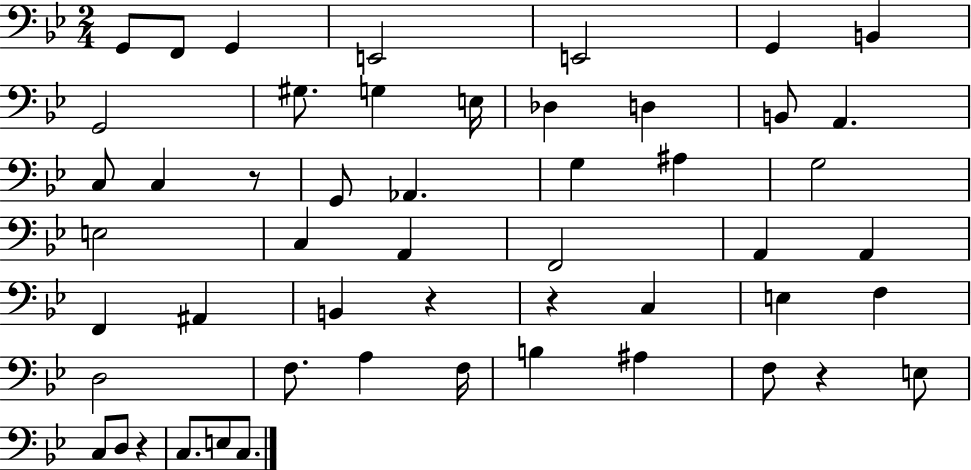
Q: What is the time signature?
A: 2/4